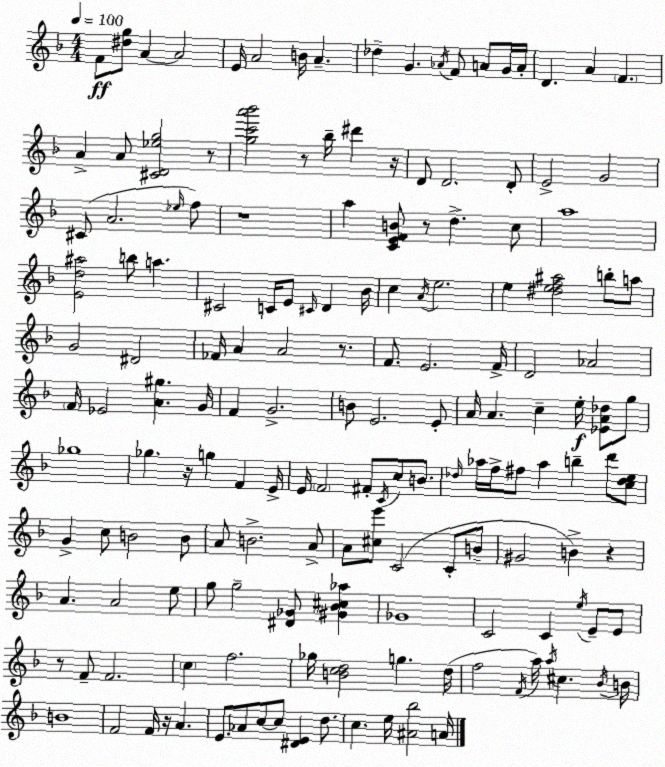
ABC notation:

X:1
T:
M:4/4
L:1/8
Q:1/4=100
K:F
!ff!F [^dg] A2- A4 | E/2 A4 =B/2 !tenuto!A3 | !tenuto!_d2 G3 {/_A/2} F =A G/2 .=A/2 | D3 A2 F3 |
!accent!A2 A [^CD_eg]4 z | [gc'a'b']4 z !tenuto!b/2 ^d'2 z/2 | D D6 .D | !accent!E4 G4 |
(^C A6 {_e/2} f) | z8 | a2 [CEF=B] z !accent!d3 c | a8 |
[Ed^a]4 =b =a3 | ^C4 =C/2 E {^C/2} D2 B/2 | c2 {/A/2} e6 | e2 [^def^a]4 .=b =a |
G4 ^D4 | _F/2 A2 A4 z3/2 | F3/2 E6 !accent!F/2 | D4 _A4 |
F/2 _E4 [A^g]3 =G/2 | F2 !accent!G6 | =B E6 .E | A/2 A3 !tenuto!c2 !f!.e/2 [_EA_d] g |
_g8 | _g3 z/2 =g2 F2 !accent!E/2 | E/2 F4 .^F {/C/2} c =B3/2 | {_d/2} _a/2 !accent!f/2 ^f _a2 !tenuto!=b2 =d' [c_de] |
!accent!G2 c =B4 =B | A !accent!=B6 !accent!A | A [^ce'] (=C4 .=C !tenuto!=B | ^G4 !accent!=B2) z2 |
A3 A4 e | g !tenuto!g4 [^D_G] [^GB^c_a]2 | _G8 | C4 C2 {/e/2} !tenuto!E E |
z !tenuto!F F6 | c2 f6 | _g/2 [=Bcd]4 =g3 (d/2 | f4 {/F/2} a/2) {/a/2} ^c3 {/B/2} =B/2 |
=B8 | F4 F/2 z/2 A3 | E3/2 _A c- c [^DE]2 =d3/2 | c3 e/2 [^Ab]4 =A/2 |]